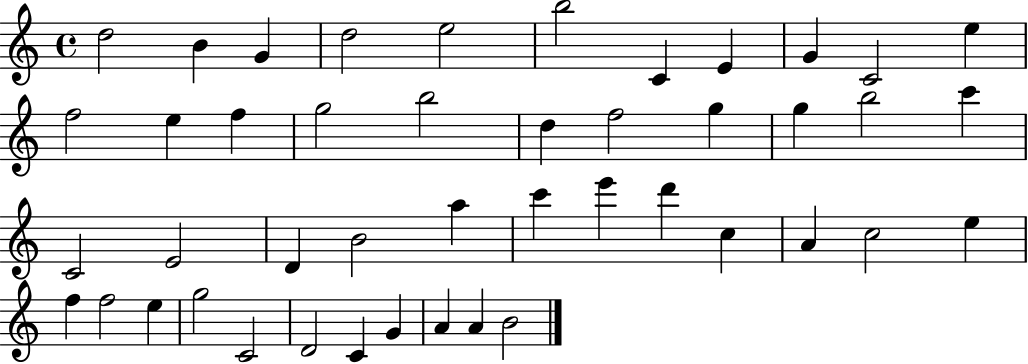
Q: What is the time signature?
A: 4/4